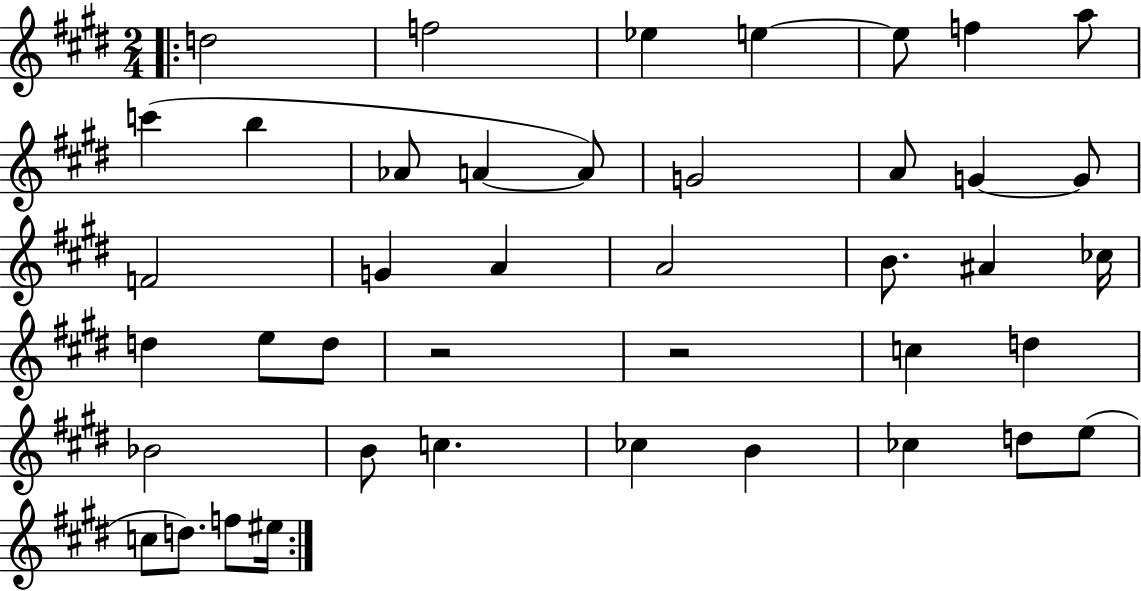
{
  \clef treble
  \numericTimeSignature
  \time 2/4
  \key e \major
  \repeat volta 2 { \bar ".|:" d''2 | f''2 | ees''4 e''4~ | e''8 f''4 a''8 | \break c'''4( b''4 | aes'8 a'4~ a'8) | g'2 | a'8 g'4~ g'8 | \break f'2 | g'4 a'4 | a'2 | b'8. ais'4 ces''16 | \break d''4 e''8 d''8 | r2 | r2 | c''4 d''4 | \break bes'2 | b'8 c''4. | ces''4 b'4 | ces''4 d''8 e''8( | \break c''8 d''8.) f''8 eis''16 | }
}